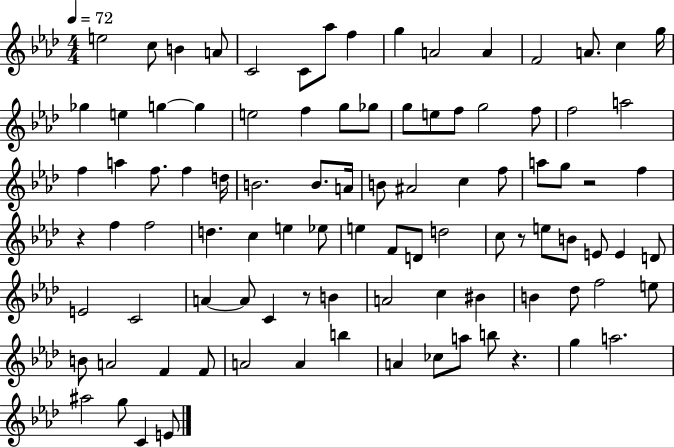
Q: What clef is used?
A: treble